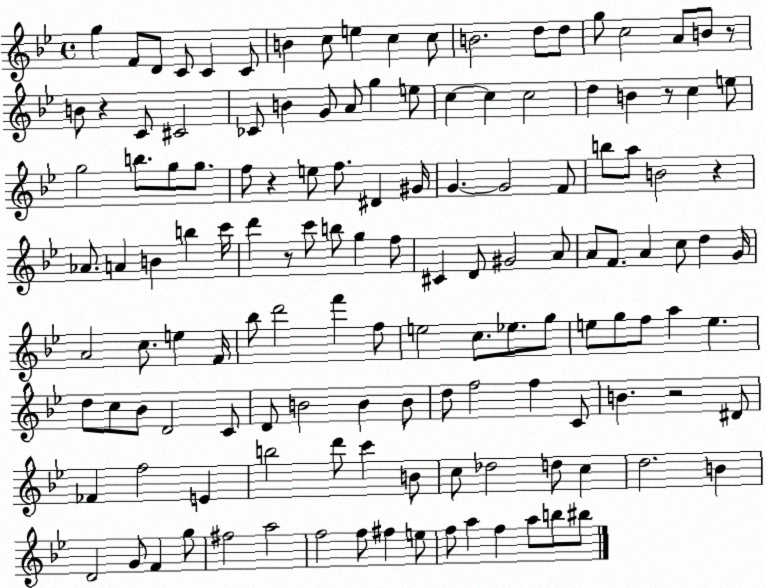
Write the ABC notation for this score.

X:1
T:
M:C
L:1/8
K:Bb
g2 F D C C2 C | =B2 c =e2 c2 c | =B6 d d | g c4 A =B z |
=B z2 C ^C4 | _C =B2 G A g2 =e | c2- c2 c4 | d2 =B2 z c2 =e |
g4 =b3/2 g g3/2 | f z2 =e f3/2 ^D2 ^G/2 | G3- G4 F | =b a =B4 z2 |
_A3/2 =A2 =B2 =b2 c'/2 | d'2 z c' =b g2 f | ^C2 D ^G4 A | A F3/2 A2 c d2 G/2 |
A4 c3/2 =e2 F/2 | b d'4 f'2 f | =e4 c3/2 _e3/2 g | =e g f a2 =e3 |
d c B D4 C | D =B4 =B2 =B | d f4 f2 C | =B3 z4 ^D |
_F2 =f4 =E2 | =b4 d' c'2 =B | c _d4 =d c2 | d6 =B2 |
D4 G F2 g | ^f4 a4 | f4 f ^f2 =e | f a2 f2 a =b ^b |]